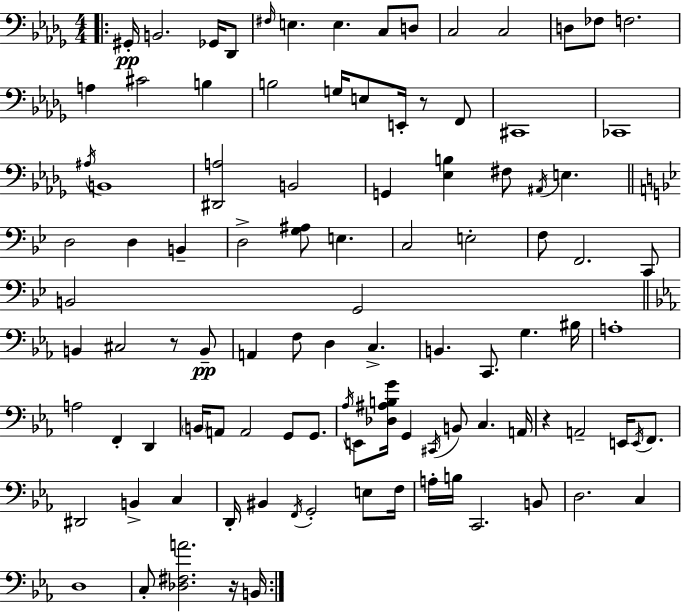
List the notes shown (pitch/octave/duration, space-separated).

G#2/s B2/h. Gb2/s Db2/e {F#3/s} E3/q. E3/q. C3/e D3/e C3/h C3/h D3/e Fb3/e F3/h. A3/q C#4/h B3/q B3/h G3/s E3/e E2/s R/e F2/e C#2/w Cb2/w {A#3/s} B2/w [D#2,A3]/h B2/h G2/q [Eb3,B3]/q F#3/e {A#2/s} E3/q. D3/h D3/q B2/q D3/h [G3,A#3]/e E3/q. C3/h E3/h F3/e F2/h. C2/e B2/h G2/h B2/q C#3/h R/e B2/e A2/q F3/e D3/q C3/q. B2/q. C2/e. G3/q. B#3/s A3/w A3/h F2/q D2/q B2/s A2/e A2/h G2/e G2/e. {Ab3/s} E2/e [Db3,A#3,B3,G4]/s G2/q {C#2/s} B2/e C3/q. A2/s R/q A2/h E2/s {E2/s} F2/e. D#2/h B2/q C3/q D2/s B#2/q {F2/s} G2/h E3/e F3/s A3/s B3/s C2/h. B2/e D3/h. C3/q D3/w C3/e [Db3,F#3,A4]/h. R/s B2/s